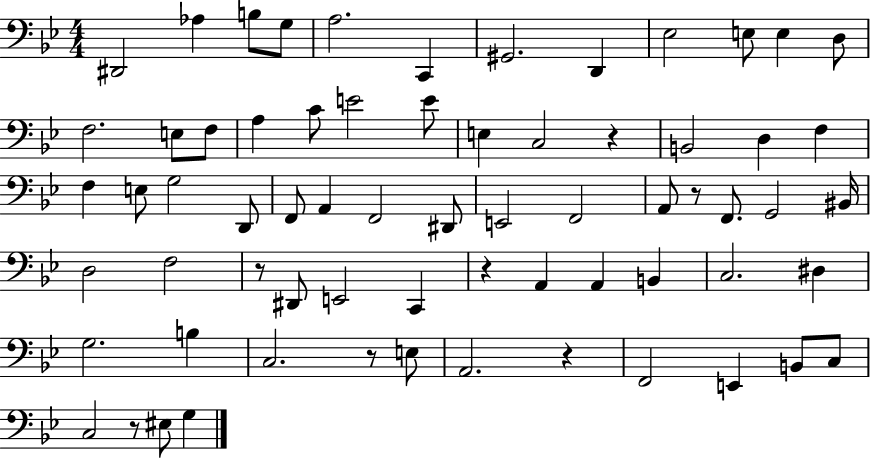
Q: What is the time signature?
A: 4/4